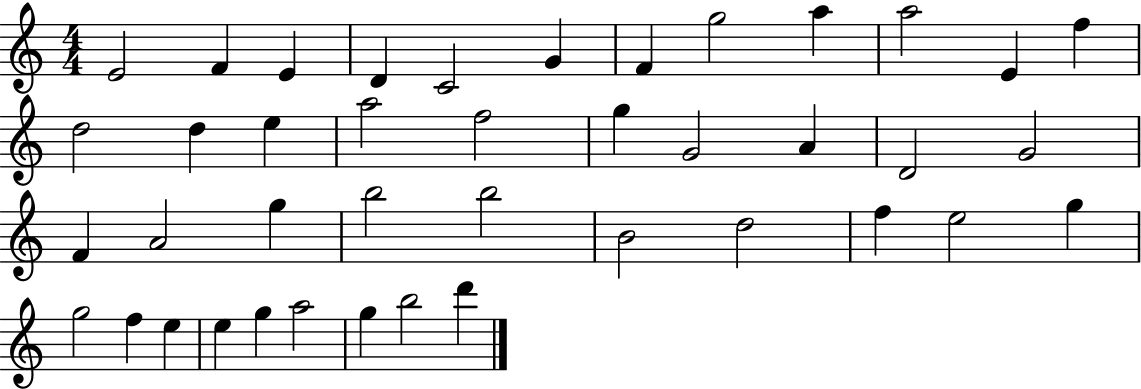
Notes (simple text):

E4/h F4/q E4/q D4/q C4/h G4/q F4/q G5/h A5/q A5/h E4/q F5/q D5/h D5/q E5/q A5/h F5/h G5/q G4/h A4/q D4/h G4/h F4/q A4/h G5/q B5/h B5/h B4/h D5/h F5/q E5/h G5/q G5/h F5/q E5/q E5/q G5/q A5/h G5/q B5/h D6/q